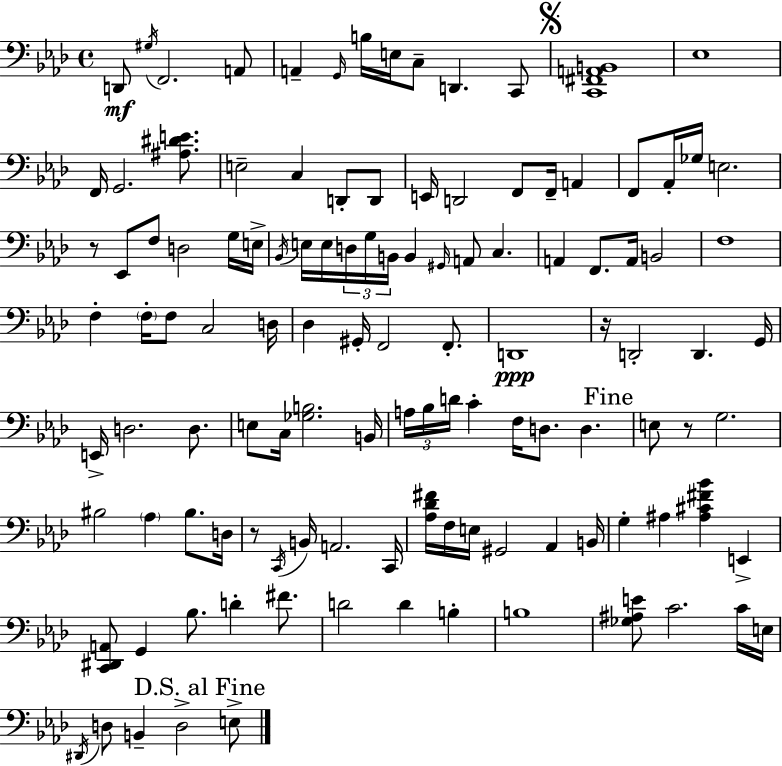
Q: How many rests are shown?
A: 4